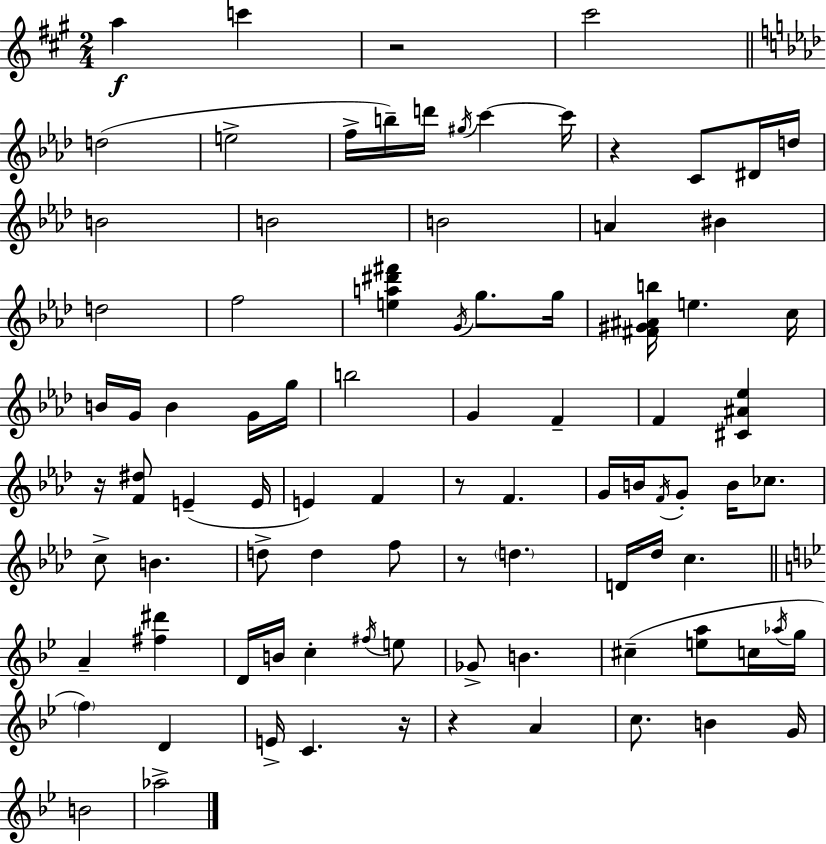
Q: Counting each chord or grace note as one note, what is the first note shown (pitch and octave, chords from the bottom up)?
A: A5